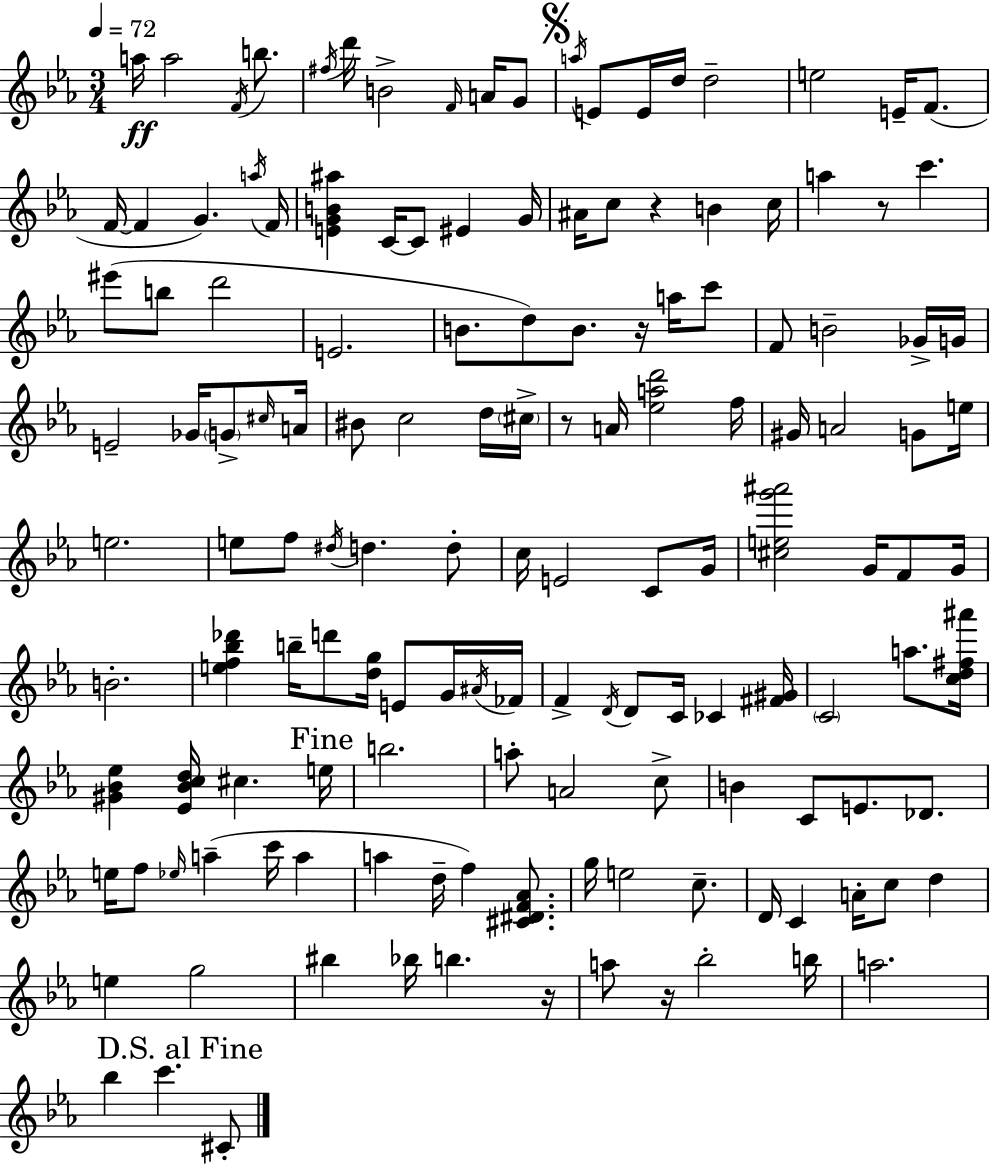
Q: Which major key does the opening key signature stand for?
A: Eb major